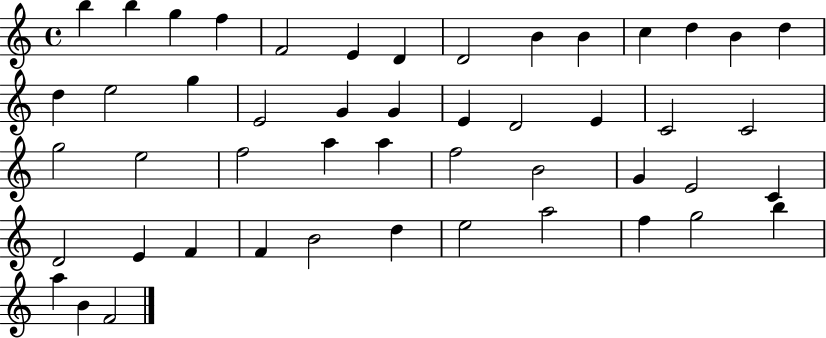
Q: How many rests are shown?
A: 0